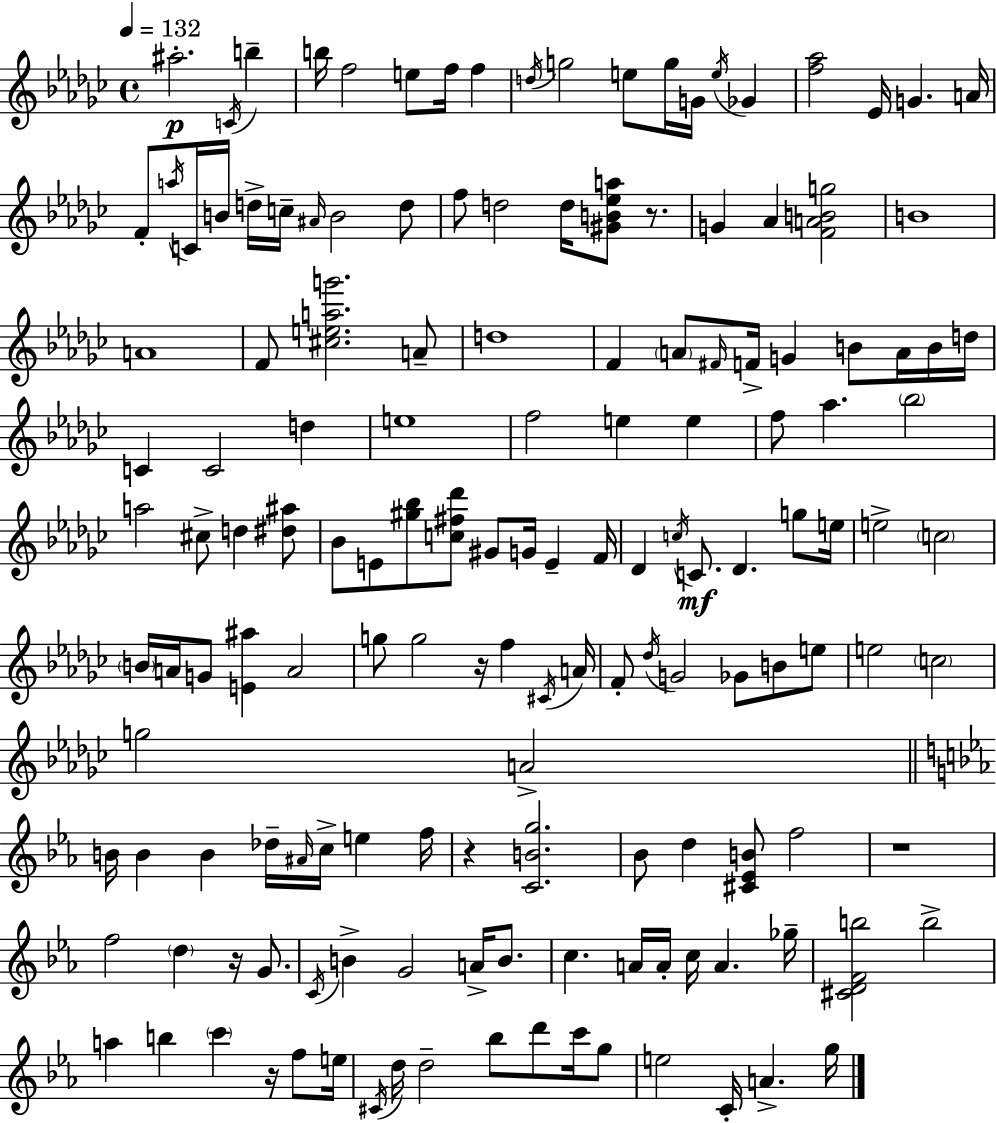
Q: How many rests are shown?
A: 6